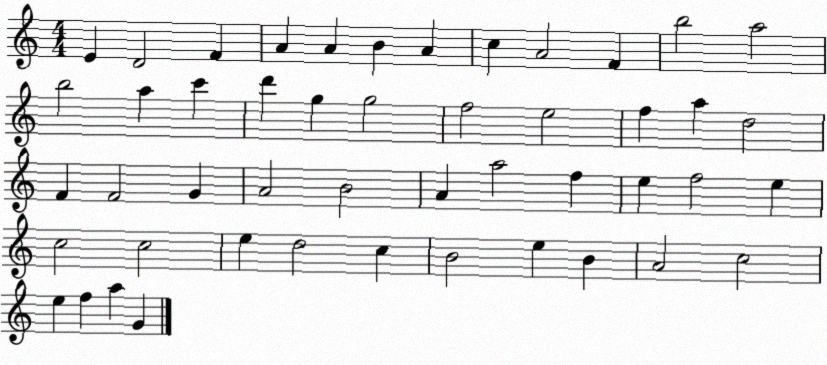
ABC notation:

X:1
T:
M:4/4
L:1/8
K:C
E2 D4 F2 | A2 A2 B2 A2 | c2 A4 F2 | b4 a4 |
b4 a2 c'2 | d'2 g2 g4 | f4 e4 | f2 a2 d4 |
F2 F4 G2 | A4 B4 | A2 a4 f2 | e2 f4 e2 |
c4 c4 | e2 d4 c2 | B4 e2 B2 | A4 c4 |
e2 f2 a2 G2 |]